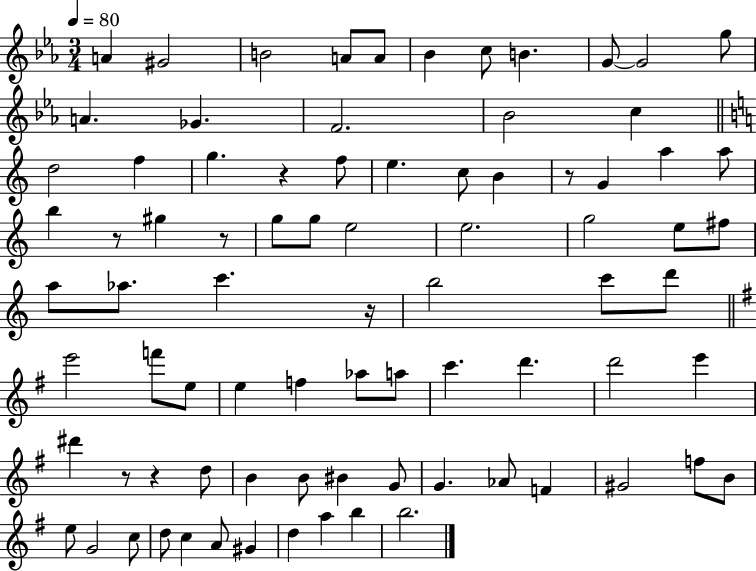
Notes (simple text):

A4/q G#4/h B4/h A4/e A4/e Bb4/q C5/e B4/q. G4/e G4/h G5/e A4/q. Gb4/q. F4/h. Bb4/h C5/q D5/h F5/q G5/q. R/q F5/e E5/q. C5/e B4/q R/e G4/q A5/q A5/e B5/q R/e G#5/q R/e G5/e G5/e E5/h E5/h. G5/h E5/e F#5/e A5/e Ab5/e. C6/q. R/s B5/h C6/e D6/e E6/h F6/e E5/e E5/q F5/q Ab5/e A5/e C6/q. D6/q. D6/h E6/q D#6/q R/e R/q D5/e B4/q B4/e B#4/q G4/e G4/q. Ab4/e F4/q G#4/h F5/e B4/e E5/e G4/h C5/e D5/e C5/q A4/e G#4/q D5/q A5/q B5/q B5/h.